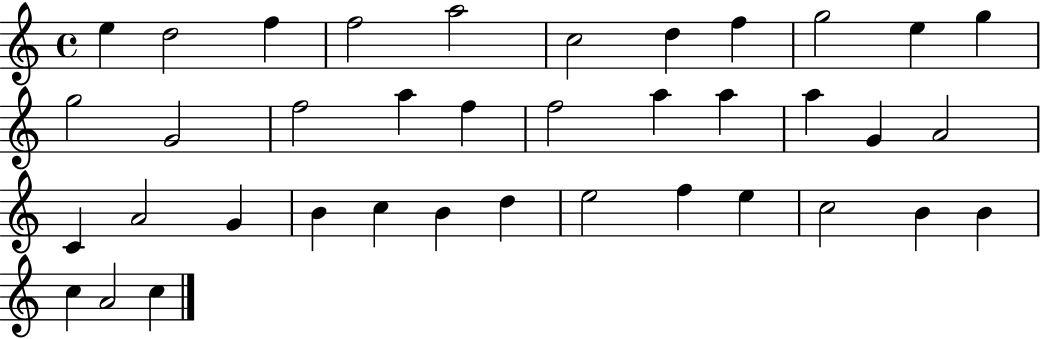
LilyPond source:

{
  \clef treble
  \time 4/4
  \defaultTimeSignature
  \key c \major
  e''4 d''2 f''4 | f''2 a''2 | c''2 d''4 f''4 | g''2 e''4 g''4 | \break g''2 g'2 | f''2 a''4 f''4 | f''2 a''4 a''4 | a''4 g'4 a'2 | \break c'4 a'2 g'4 | b'4 c''4 b'4 d''4 | e''2 f''4 e''4 | c''2 b'4 b'4 | \break c''4 a'2 c''4 | \bar "|."
}